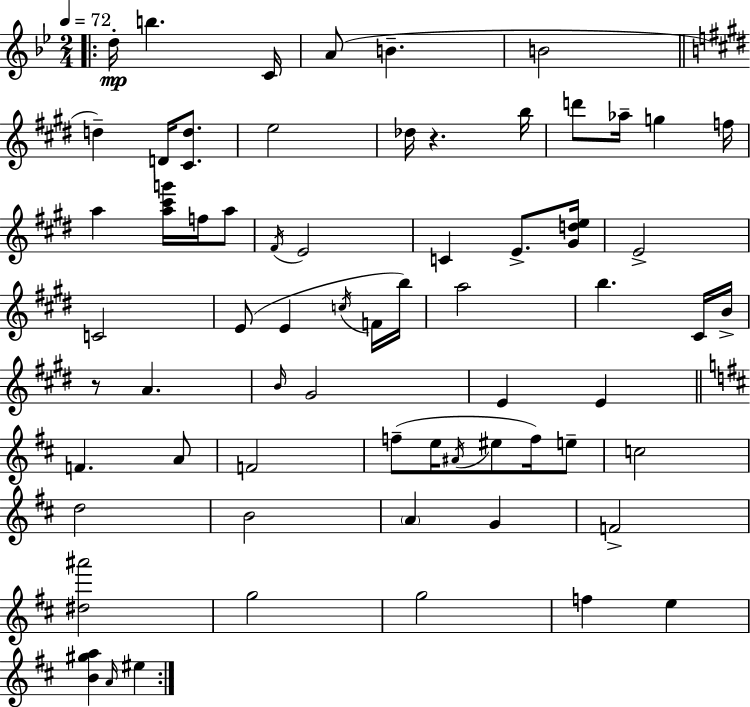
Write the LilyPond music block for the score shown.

{
  \clef treble
  \numericTimeSignature
  \time 2/4
  \key bes \major
  \tempo 4 = 72
  \repeat volta 2 { \bar ".|:" d''16-.\mp b''4. c'16 | a'8( b'4.-- | b'2 | \bar "||" \break \key e \major d''4--) d'16 <cis' d''>8. | e''2 | des''16 r4. b''16 | d'''8 aes''16-- g''4 f''16 | \break a''4 <a'' cis''' g'''>16 f''16 a''8 | \acciaccatura { fis'16 } e'2 | c'4 e'8.-> <gis' d'' e''>16 | e'2-> | \break c'2 | e'8( e'4 \acciaccatura { c''16 } f'16 b''16) | a''2 | b''4. cis'16 b'16-> | \break r8 a'4. | \grace { b'16 } gis'2 | e'4 e'4 | \bar "||" \break \key b \minor f'4. a'8 | f'2 | f''8--( e''16 \acciaccatura { ais'16 } eis''8 f''16) e''8-- | c''2 | \break d''2 | b'2 | \parenthesize a'4 g'4 | f'2-> | \break <dis'' ais'''>2 | g''2 | g''2 | f''4 e''4 | \break <b' gis'' a''>4 \grace { a'16 } eis''4 | }
}